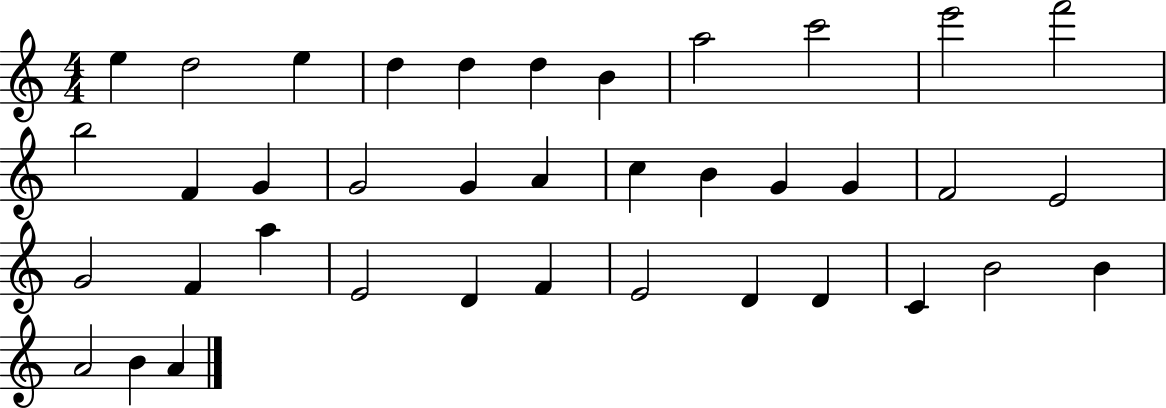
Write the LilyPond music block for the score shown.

{
  \clef treble
  \numericTimeSignature
  \time 4/4
  \key c \major
  e''4 d''2 e''4 | d''4 d''4 d''4 b'4 | a''2 c'''2 | e'''2 f'''2 | \break b''2 f'4 g'4 | g'2 g'4 a'4 | c''4 b'4 g'4 g'4 | f'2 e'2 | \break g'2 f'4 a''4 | e'2 d'4 f'4 | e'2 d'4 d'4 | c'4 b'2 b'4 | \break a'2 b'4 a'4 | \bar "|."
}